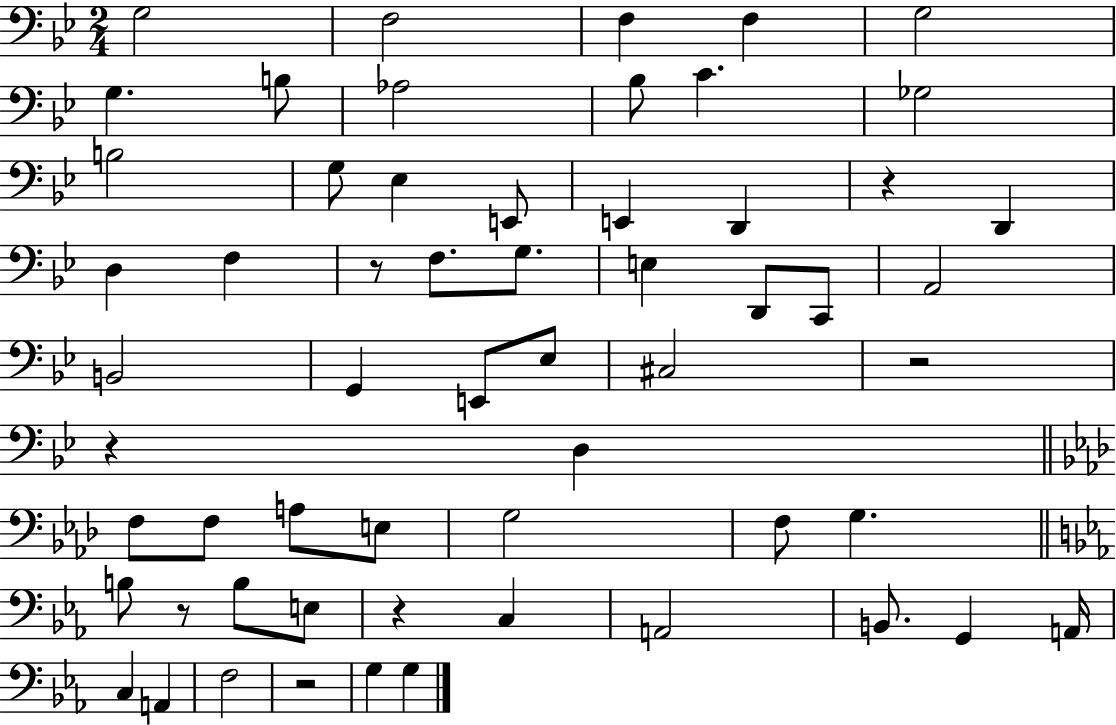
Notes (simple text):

G3/h F3/h F3/q F3/q G3/h G3/q. B3/e Ab3/h Bb3/e C4/q. Gb3/h B3/h G3/e Eb3/q E2/e E2/q D2/q R/q D2/q D3/q F3/q R/e F3/e. G3/e. E3/q D2/e C2/e A2/h B2/h G2/q E2/e Eb3/e C#3/h R/h R/q D3/q F3/e F3/e A3/e E3/e G3/h F3/e G3/q. B3/e R/e B3/e E3/e R/q C3/q A2/h B2/e. G2/q A2/s C3/q A2/q F3/h R/h G3/q G3/q